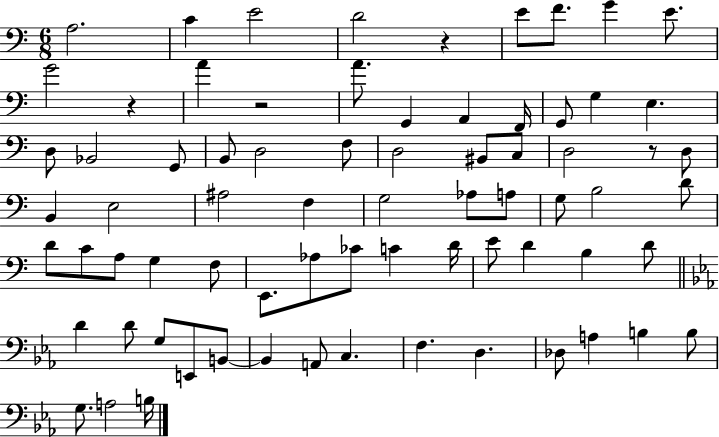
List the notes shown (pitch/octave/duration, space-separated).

A3/h. C4/q E4/h D4/h R/q E4/e F4/e. G4/q E4/e. G4/h R/q A4/q R/h A4/e. G2/q A2/q F2/s G2/e G3/q E3/q. D3/e Bb2/h G2/e B2/e D3/h F3/e D3/h B#2/e C3/e D3/h R/e D3/e B2/q E3/h A#3/h F3/q G3/h Ab3/e A3/e G3/e B3/h D4/e D4/e C4/e A3/e G3/q F3/e E2/e. Ab3/e Cb4/e C4/q D4/s E4/e D4/q B3/q D4/e D4/q D4/e G3/e E2/e B2/e B2/q A2/e C3/q. F3/q. D3/q. Db3/e A3/q B3/q B3/e G3/e. A3/h B3/s